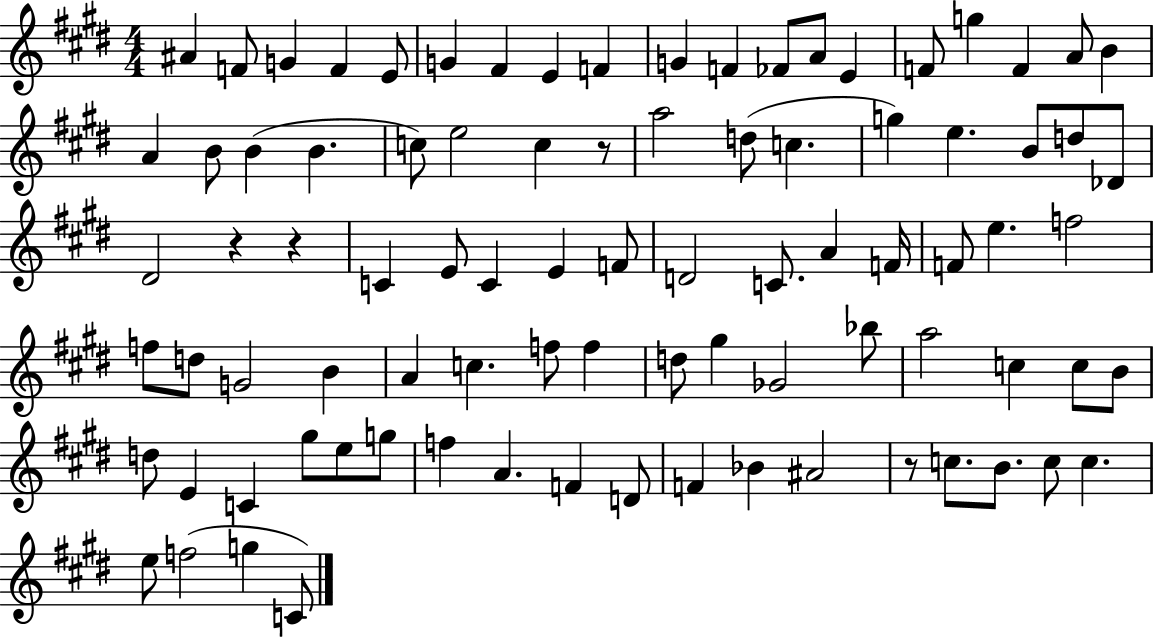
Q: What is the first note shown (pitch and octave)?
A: A#4